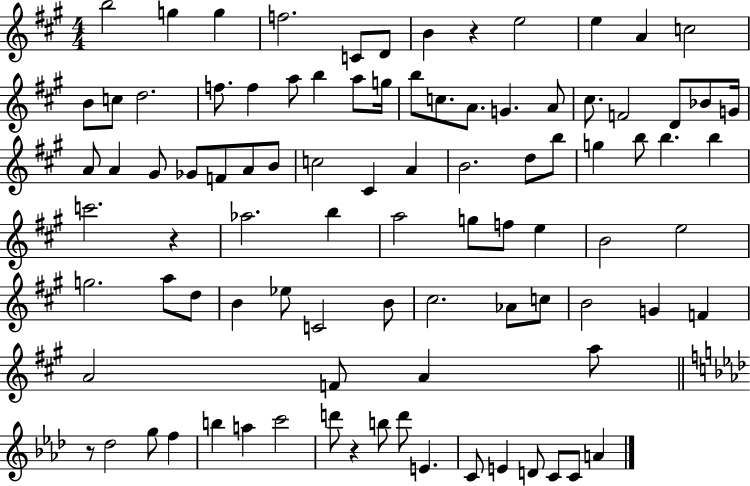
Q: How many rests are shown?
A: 4